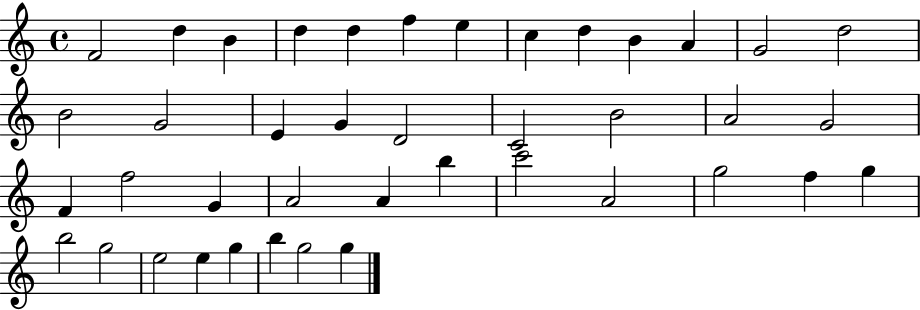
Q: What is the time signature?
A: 4/4